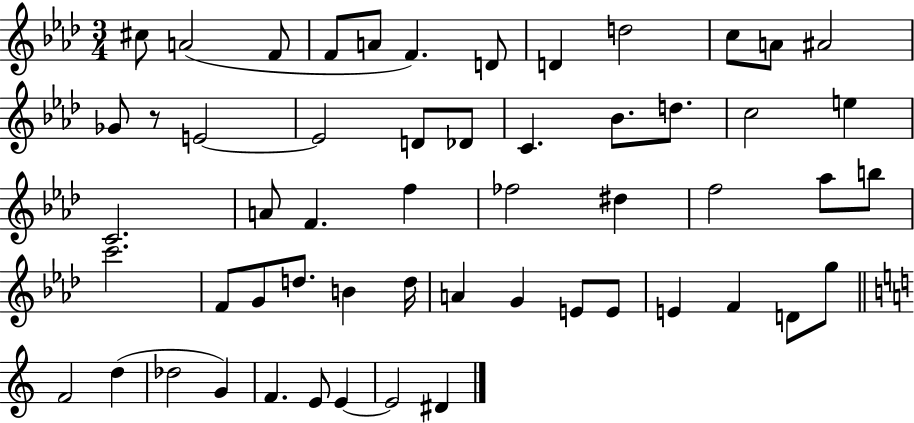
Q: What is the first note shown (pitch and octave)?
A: C#5